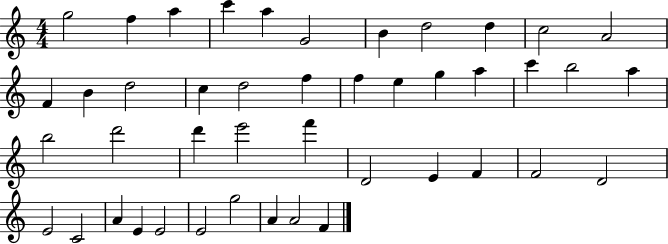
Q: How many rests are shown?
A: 0